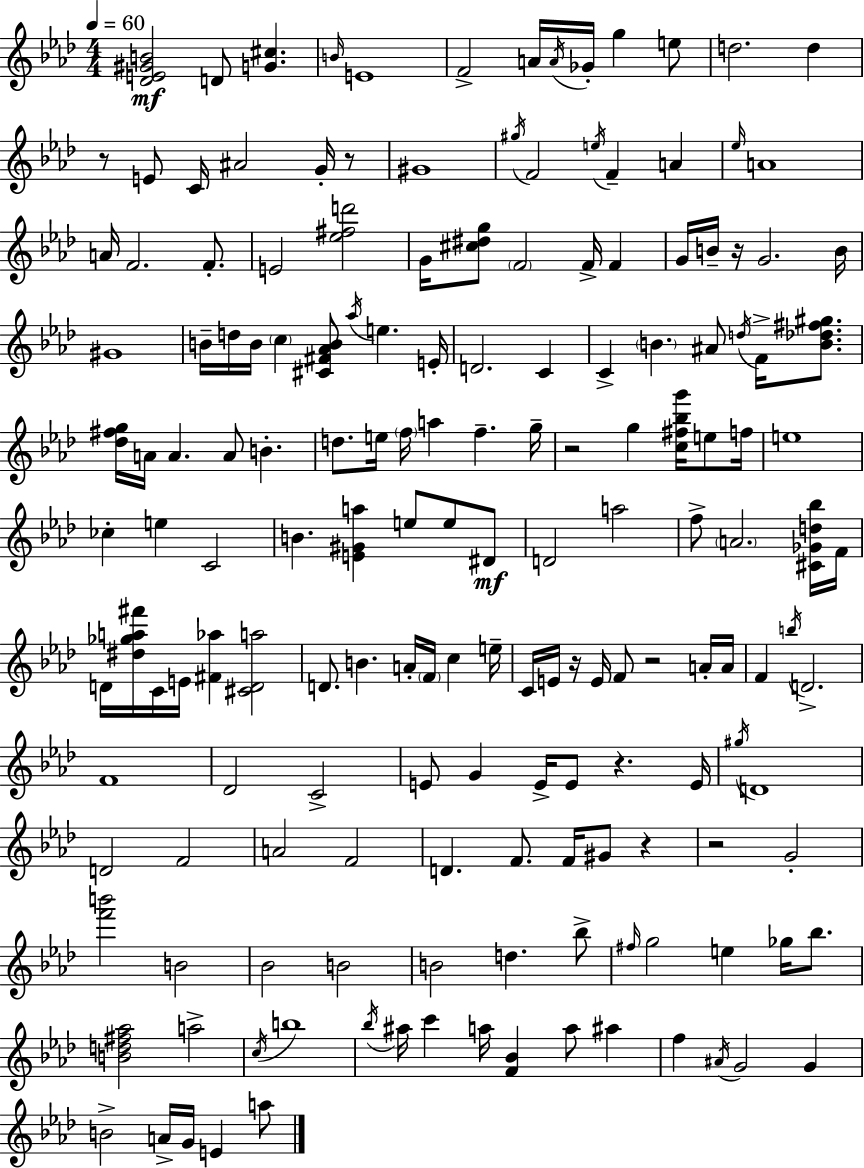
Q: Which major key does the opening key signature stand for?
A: Ab major